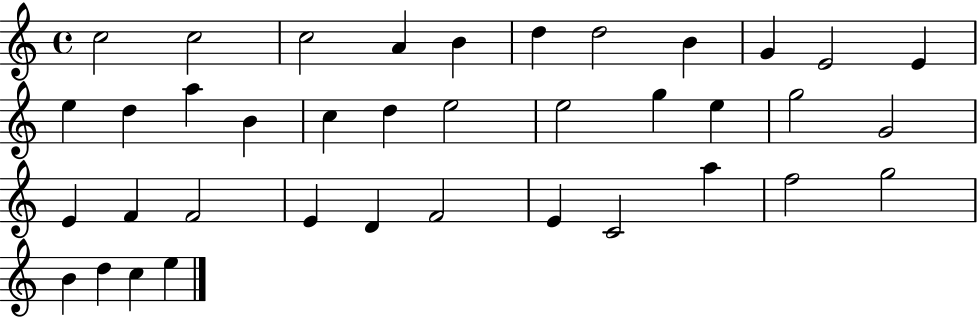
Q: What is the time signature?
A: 4/4